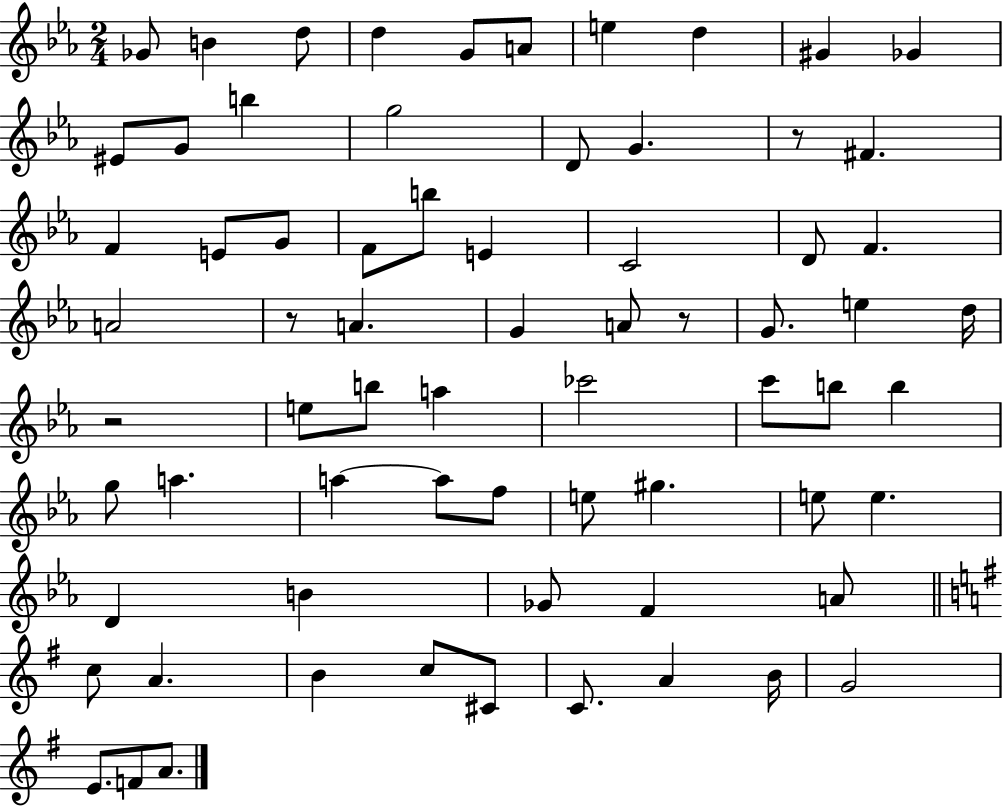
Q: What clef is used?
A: treble